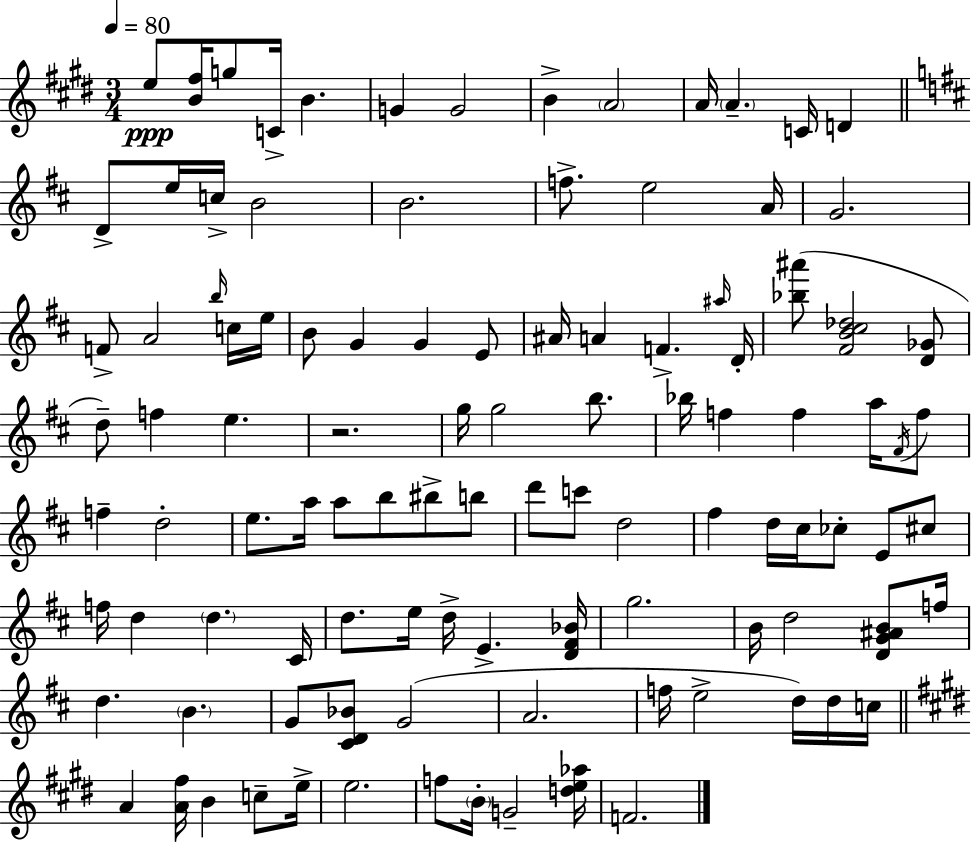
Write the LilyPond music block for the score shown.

{
  \clef treble
  \numericTimeSignature
  \time 3/4
  \key e \major
  \tempo 4 = 80
  e''8\ppp <b' fis''>16 g''8 c'16-> b'4. | g'4 g'2 | b'4-> \parenthesize a'2 | a'16 \parenthesize a'4.-- c'16 d'4 | \break \bar "||" \break \key d \major d'8-> e''16 c''16-> b'2 | b'2. | f''8.-> e''2 a'16 | g'2. | \break f'8-> a'2 \grace { b''16 } c''16 e''16 | b'8 g'4 g'4 e'8 | ais'16 a'4 f'4.-> \grace { ais''16 } d'16-. | <bes'' ais'''>8( <fis' b' cis'' des''>2 <d' ges'>8 | \break d''8--) f''4 e''4. | r2. | g''16 g''2 b''8. | bes''16 f''4 f''4 a''16 \acciaccatura { fis'16 } f''8 | \break f''4-- d''2-. | e''8. a''16 a''8 b''8 bis''8-> b''8 | d'''8 c'''8 d''2 | fis''4 d''16 cis''16 ces''8-. e'8 cis''8 | \break f''16 d''4 \parenthesize d''4. cis'16 | d''8. e''16 d''16-> e'4.-> <d' fis' bes'>16 | g''2. | b'16 d''2 <d' g' ais' b'>8 f''16 | \break d''4. \parenthesize b'4. | g'8 <cis' d' bes'>8 g'2( | a'2. | f''16 e''2-> d''16) d''16 c''16 | \break \bar "||" \break \key e \major a'4 <a' fis''>16 b'4 c''8-- e''16-> | e''2. | f''8 \parenthesize b'16-. g'2-- <d'' e'' aes''>16 | f'2. | \break \bar "|."
}